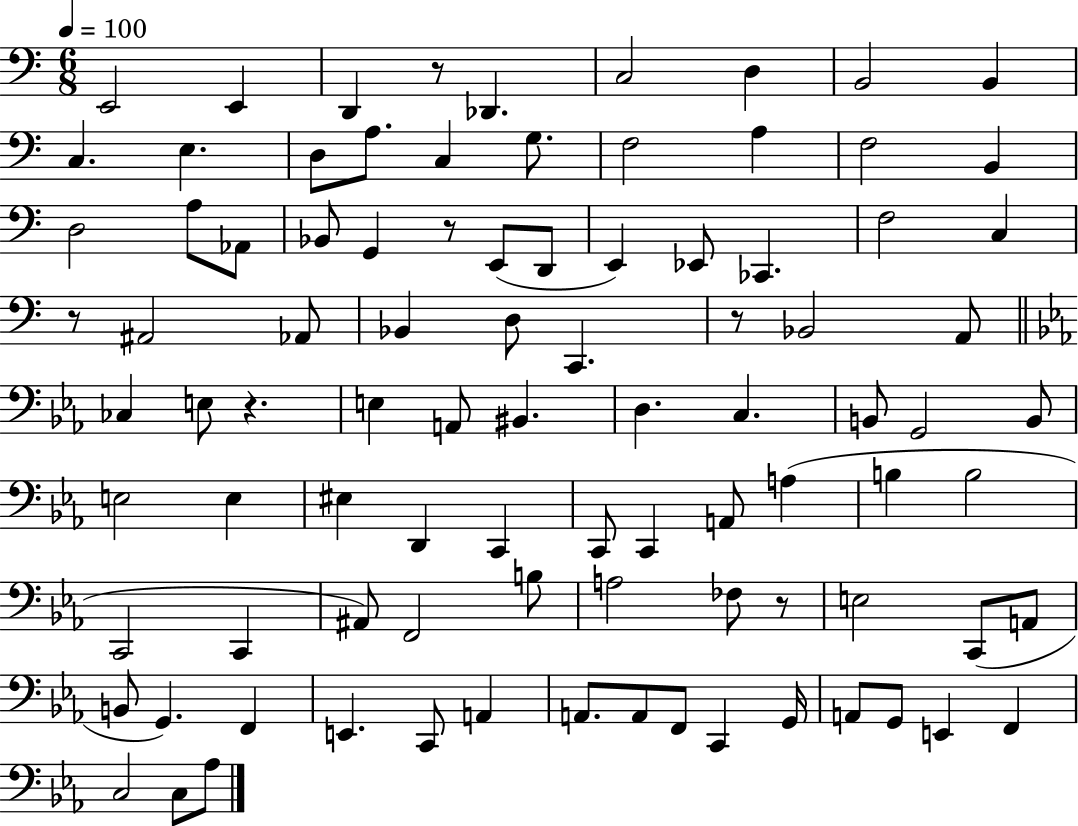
X:1
T:
M:6/8
L:1/8
Q:1/4=100
K:C clef=bass
E,,4 E,,2 | D,,2 z _D,,3 | C,4 D,2 | B,,4 B,,2 |
C,3 E,3 | D, A,3/2 C,2 G,3/2 | F,4 A,2 | F,4 B,,2 |
D,4 A, _A,, | _B,, G,,2 z (E,, D,, | E,,2) _E,, _C,,3 | F,4 C,2 |
z ^A,,4 _A,, | _B,,2 D, C,,3 | z _B,,4 A,, ||
K:Cm clef=bass
_C,2 =E, z3 | =E,2 =A,, ^B,,3 | D,3 C,3 | =B,, G,,4 =B,, |
=E,4 =E,2 | ^E,2 D,,2 C,,2 | C,, C,,2 =A,, (=A,2 | =B,2 =B,4 |
C,,4 C,,2 | ^A,,) F,,4 =B, | =A,4 _F, z | =E,4 (C,, =A,, |
=B,, G,,3) F,,2 | =E,,3 C,, =A,,2 | =A,,3/2 =A,, F,, C,,2 G,,/2 | =A,, G,, =E,,2 F,,2 |
C,4 C, A, |]